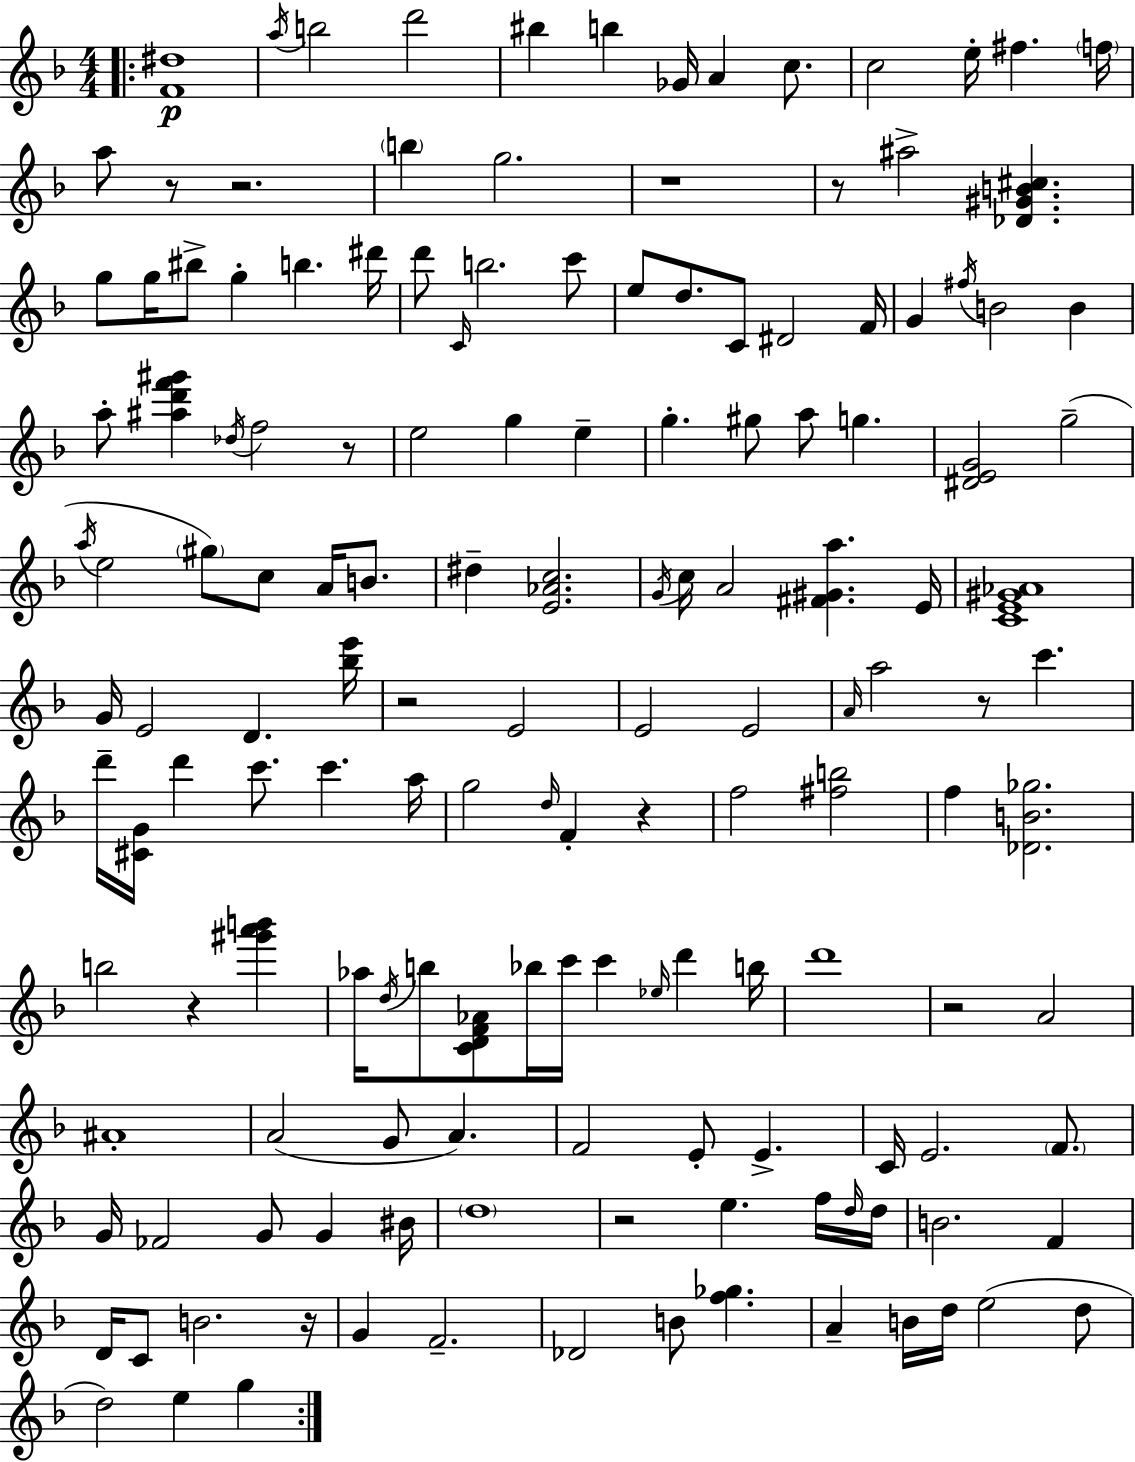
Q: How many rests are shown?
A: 12